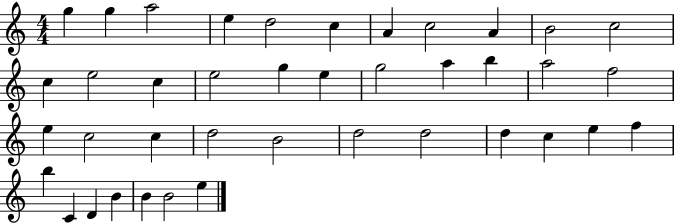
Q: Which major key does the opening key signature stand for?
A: C major